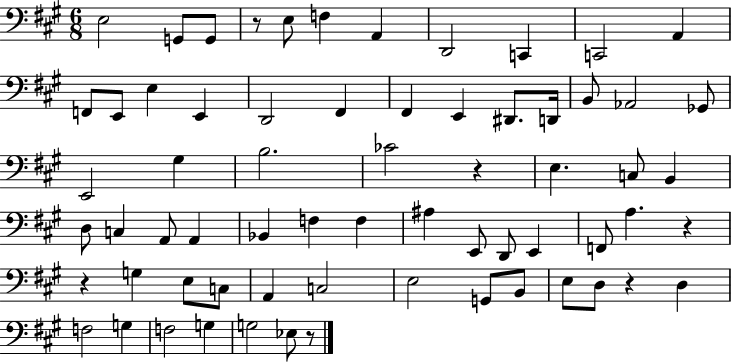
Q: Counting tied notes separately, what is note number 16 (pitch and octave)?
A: F#2